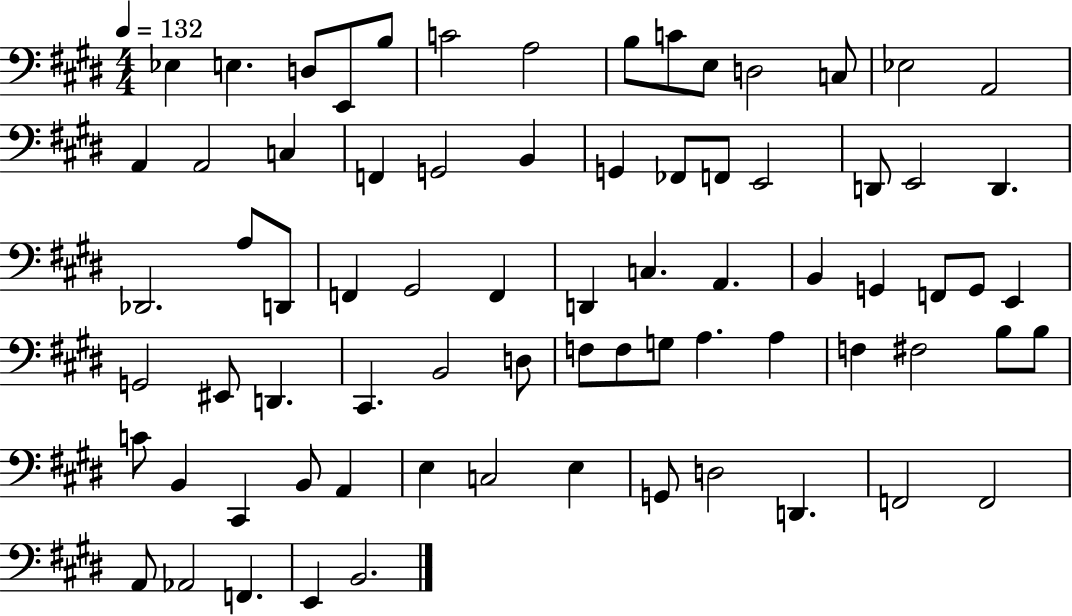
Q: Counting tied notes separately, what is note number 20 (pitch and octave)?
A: B2